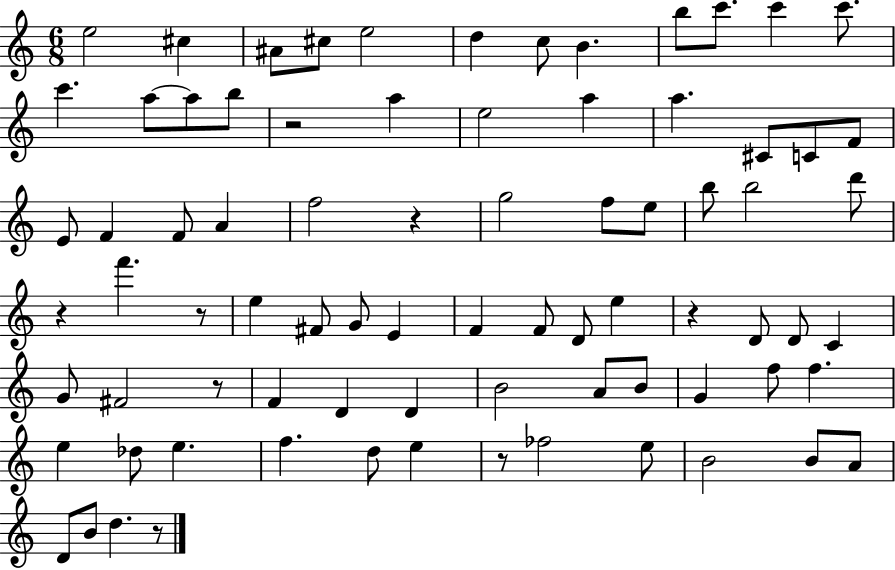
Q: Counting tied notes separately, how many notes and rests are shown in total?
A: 79